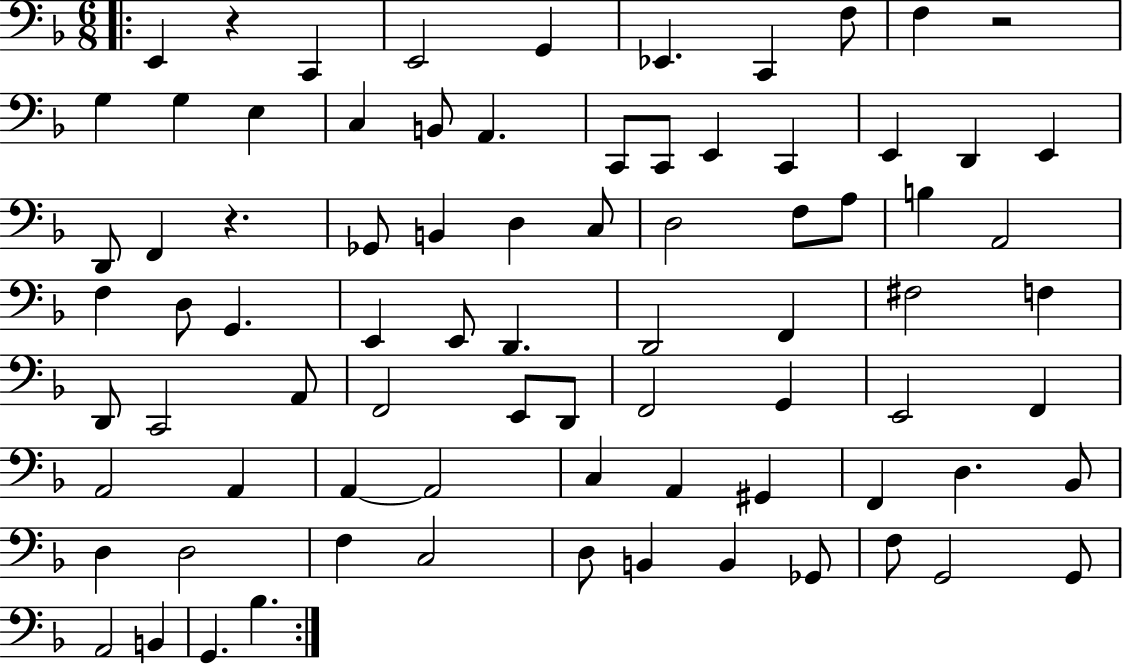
E2/q R/q C2/q E2/h G2/q Eb2/q. C2/q F3/e F3/q R/h G3/q G3/q E3/q C3/q B2/e A2/q. C2/e C2/e E2/q C2/q E2/q D2/q E2/q D2/e F2/q R/q. Gb2/e B2/q D3/q C3/e D3/h F3/e A3/e B3/q A2/h F3/q D3/e G2/q. E2/q E2/e D2/q. D2/h F2/q F#3/h F3/q D2/e C2/h A2/e F2/h E2/e D2/e F2/h G2/q E2/h F2/q A2/h A2/q A2/q A2/h C3/q A2/q G#2/q F2/q D3/q. Bb2/e D3/q D3/h F3/q C3/h D3/e B2/q B2/q Gb2/e F3/e G2/h G2/e A2/h B2/q G2/q. Bb3/q.